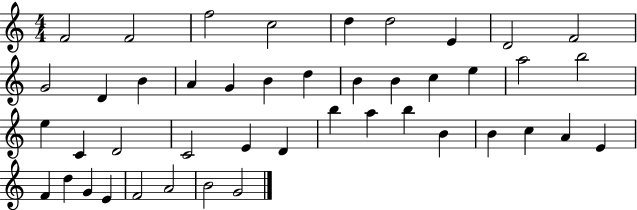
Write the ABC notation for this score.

X:1
T:
M:4/4
L:1/8
K:C
F4 F4 | f4 c4 | d2 d4 E2 | D4 F4 |
G4 D2 B2 | A2 G2 B2 d2 | B2 B2 c2 e2 | a4 b4 |
e2 C2 D4 | C4 E2 D2 | b2 a2 b2 B2 | B2 c2 A2 E2 |
F2 d2 G2 E2 | F4 A4 | B4 G4 |]